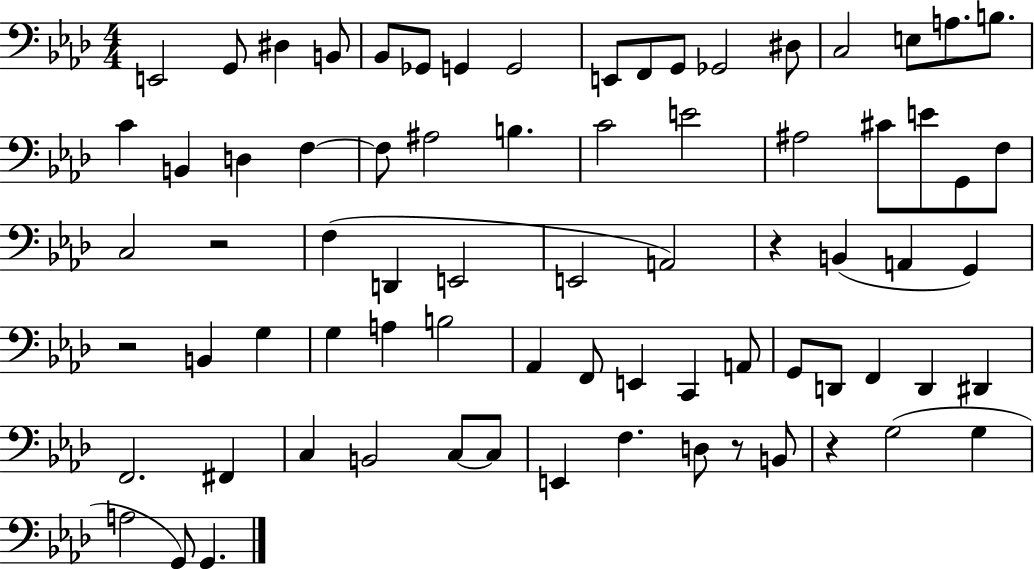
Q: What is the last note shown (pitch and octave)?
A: G2